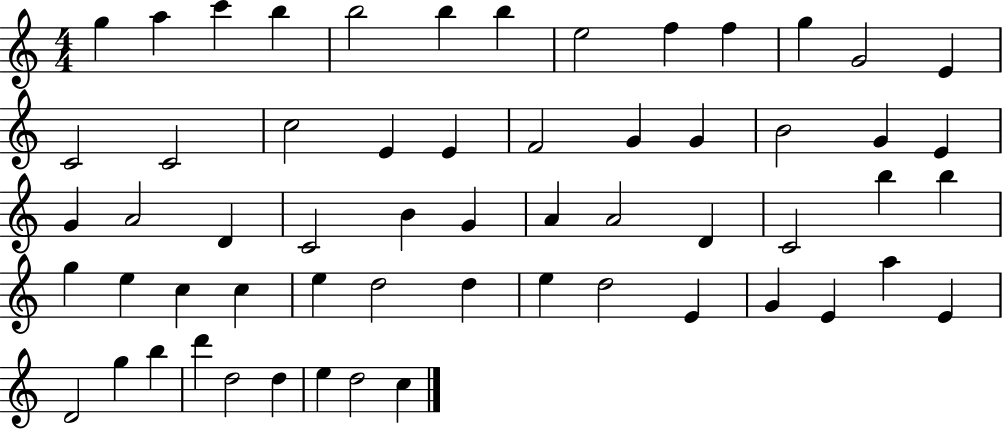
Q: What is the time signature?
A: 4/4